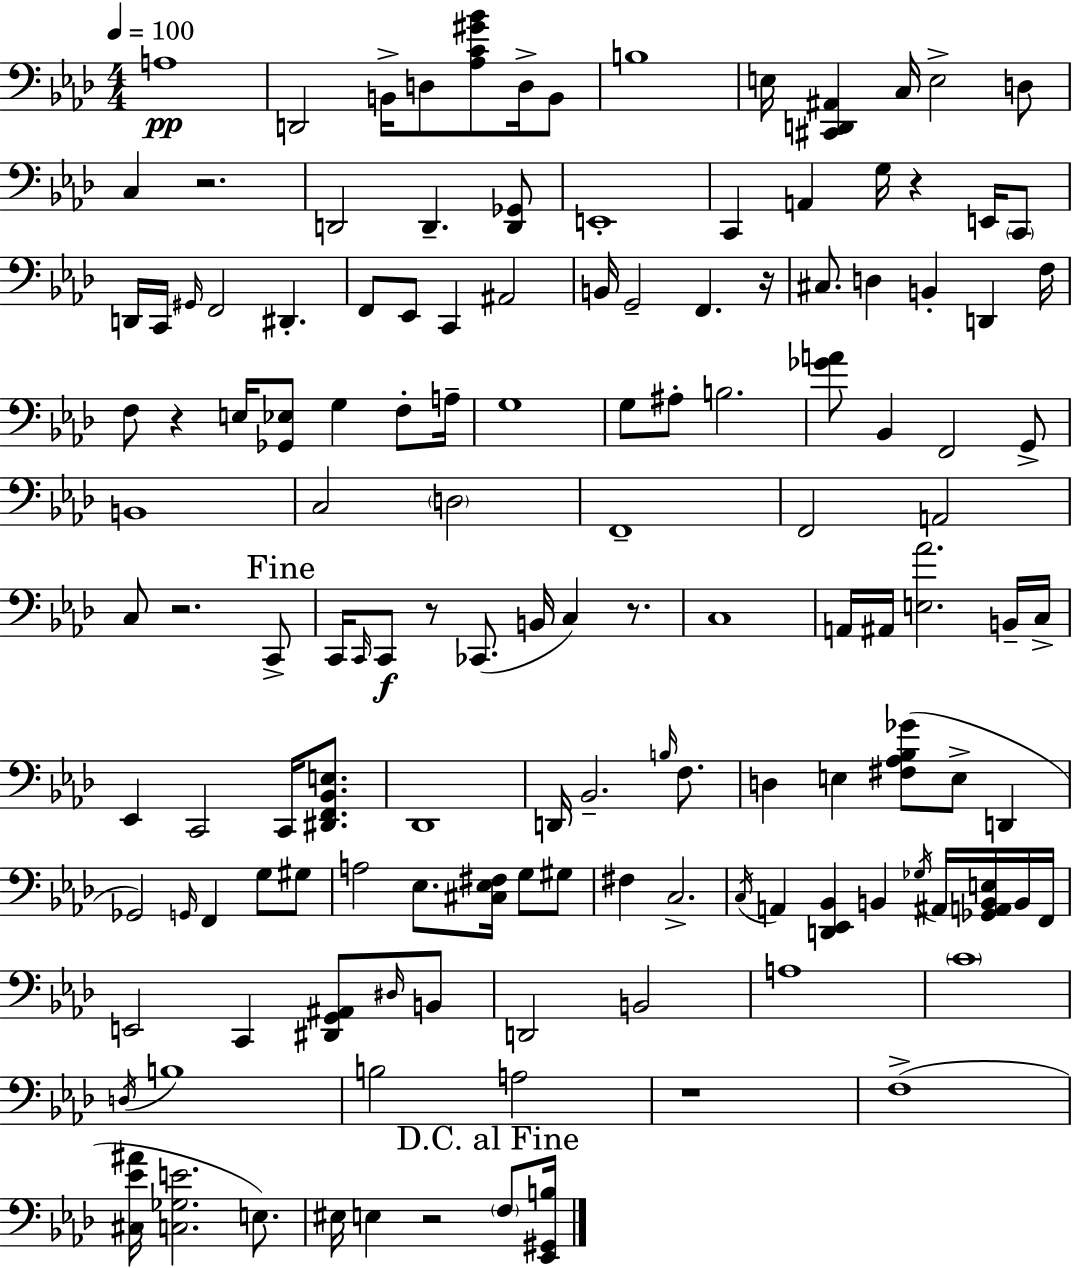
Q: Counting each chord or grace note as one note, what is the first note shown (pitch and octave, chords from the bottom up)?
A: A3